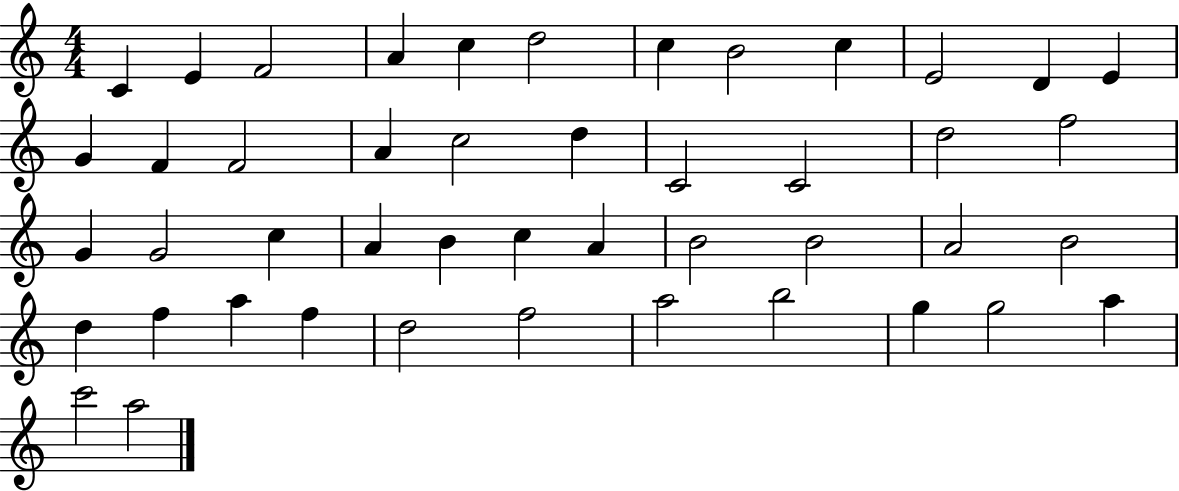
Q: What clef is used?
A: treble